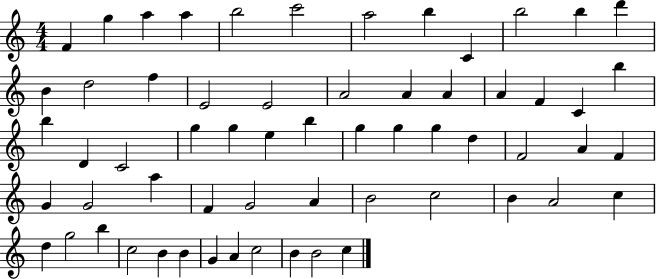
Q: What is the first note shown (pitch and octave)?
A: F4